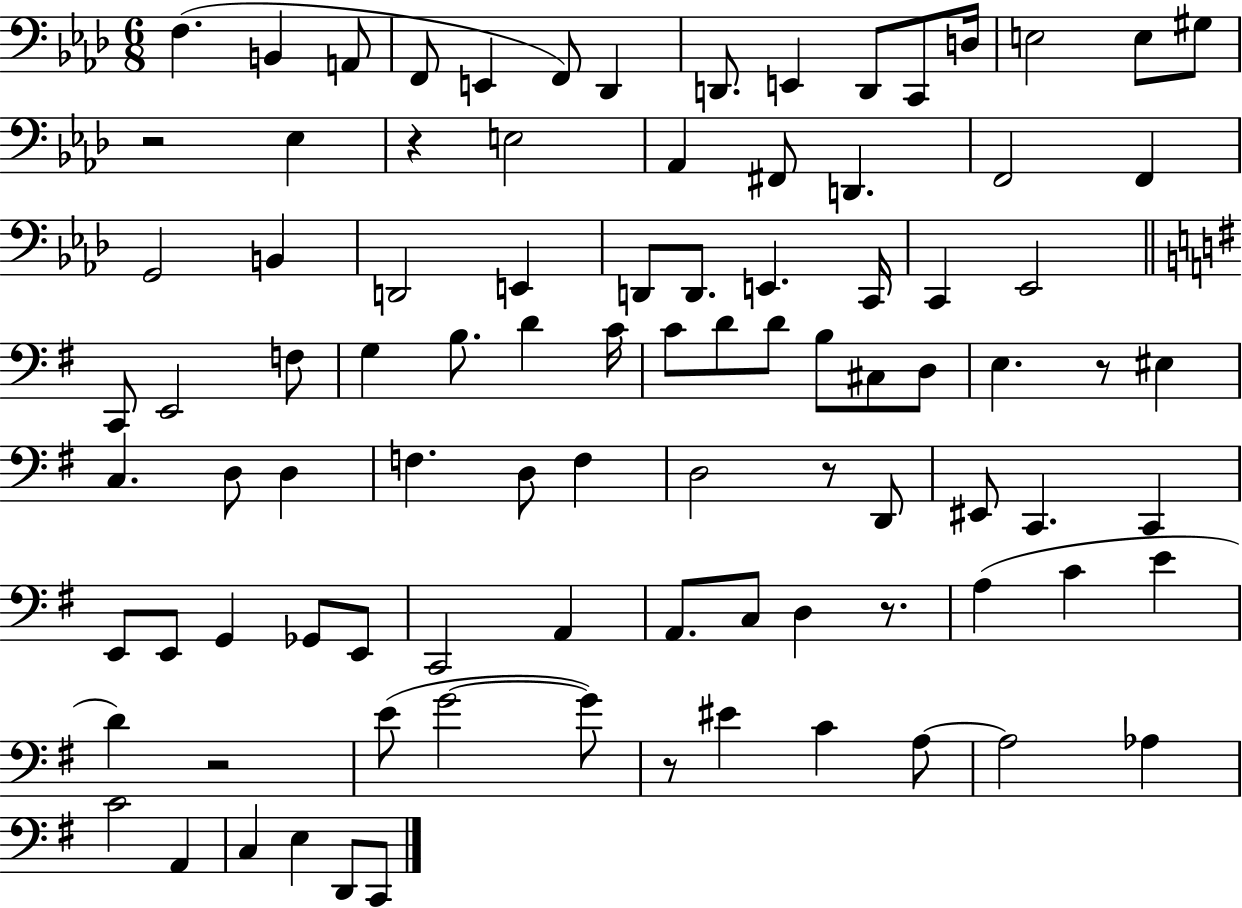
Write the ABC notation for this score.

X:1
T:
M:6/8
L:1/8
K:Ab clef=bass
(F,3 =B,,2 =A,, | F,, =E,,2 F,,) D,,2 | =D,,3/2 =E,,2 =D,, C,, =D,/2 | =E,4 =E, ^G, |
z4 E,2 | z2 =E,4 | A,,2 ^F,, =D,,3 | F,,4 F,,2 |
G,,4 =B,,2 | =D,,4 =E,,2 | =D,, =D,,3/2 =E,,3 C,,/2 | C,,2 E,,4 ||
K:Em clef=bass
C,, E,,4 =F, | G,2 B,3/2 D2 C/2 | C D D B, ^C, D, | E,3 z ^E,2 |
C,3 D, D,2 | =F,3 D, =F,2 | D,4 z D,, | ^E,, C,,3 C,,2 |
E,, E,, G,,2 _G,, E,, | C,,4 A,,2 | A,,3/2 C, D,2 z3/2 | (A,2 C2 E2 |
D2) z4 | (E G4- G) | z ^E2 C2 A,- | A,4 _A,2 |
C4 A,,2 | C,2 E,2 D,, C,, |]